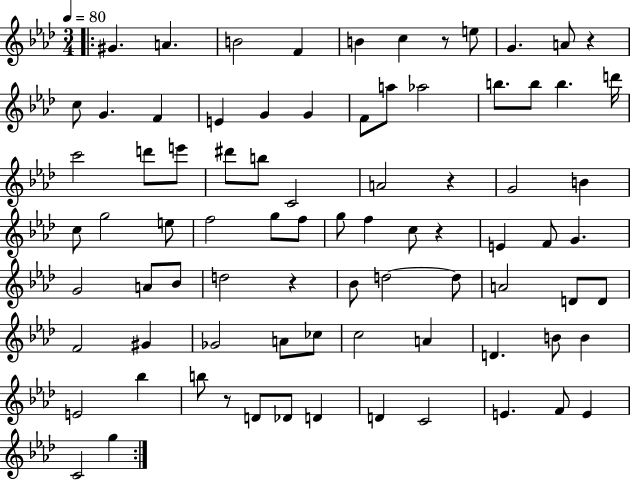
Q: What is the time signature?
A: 3/4